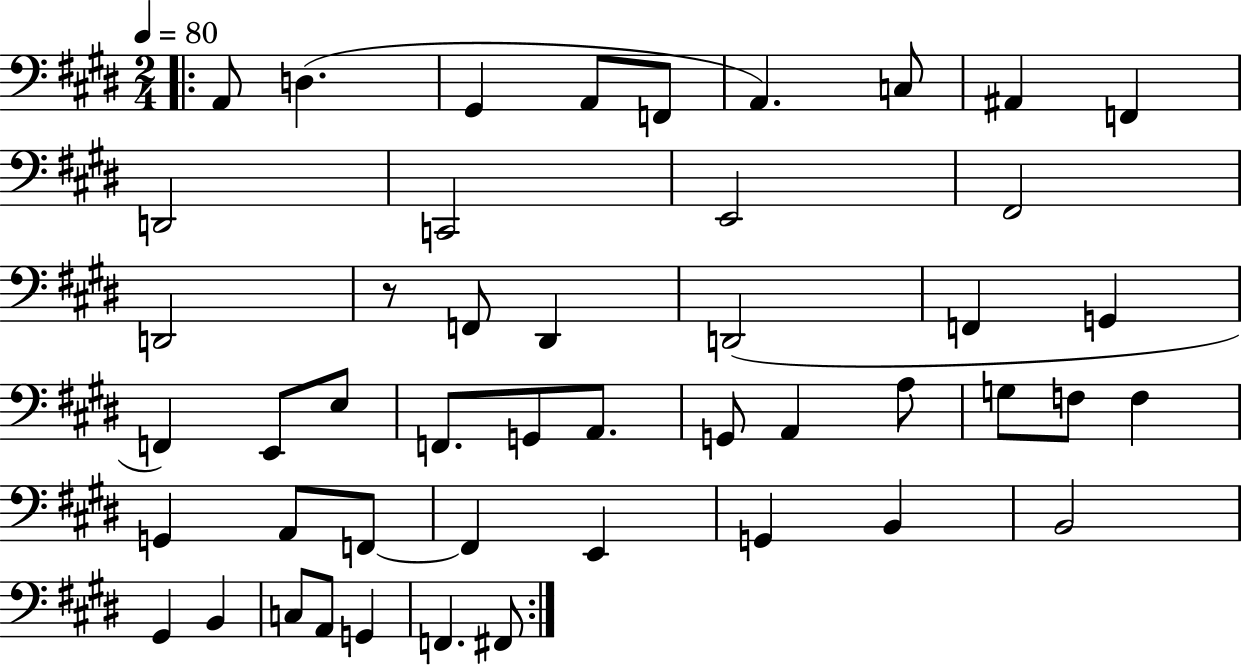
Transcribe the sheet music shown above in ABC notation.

X:1
T:
M:2/4
L:1/8
Q:1/4=80
K:E clef=bass
|: A,, (=D,3 | G,,2 A,, =F,, | A,,3) =C, | ^A,,2 =F,,2 |
=D,,4 | =C,,4 | E,,4 | F,,4 |
=D,,4 | z =F,, D,,2 | (=D,,4 | =F,,2 =G,,2 |
=F,,2) E,, E, | =F,,3/2 =G,, A,,3/2 | =G,, A,,2 A, | =G, =F, =F,2 |
=G,,2 A,, =F,,- | =F,,2 E,,2 | =G,,2 B,,2 | B,,4 |
G,,2 B,,2 | =C, A,, =G,,2 | =F,,3 ^F,, :|